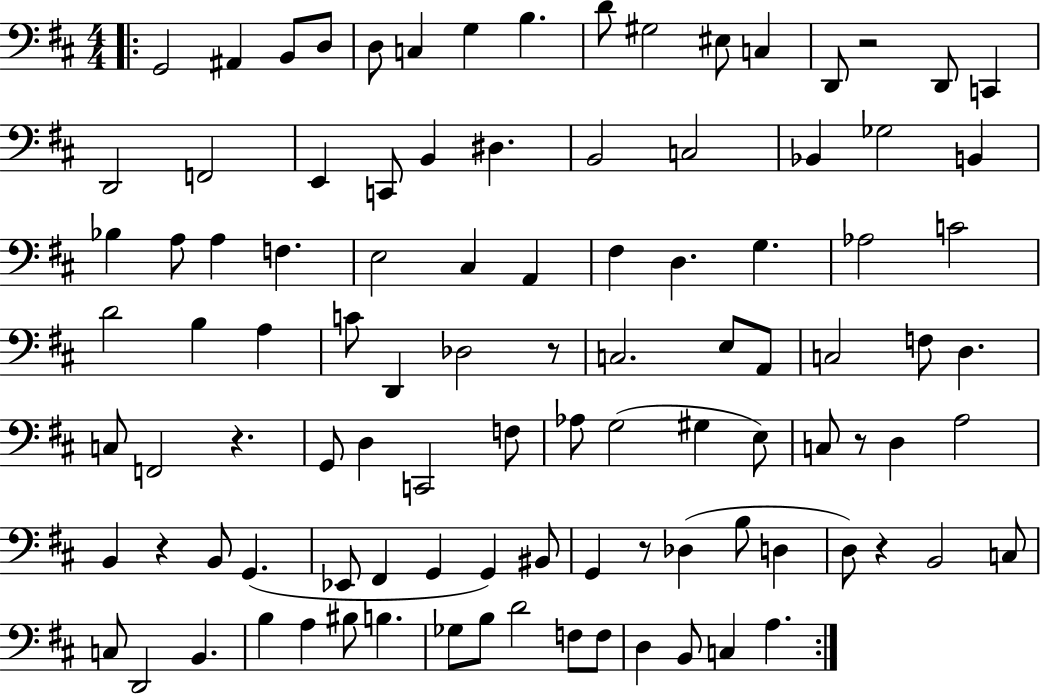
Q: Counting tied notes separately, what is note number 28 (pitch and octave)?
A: A3